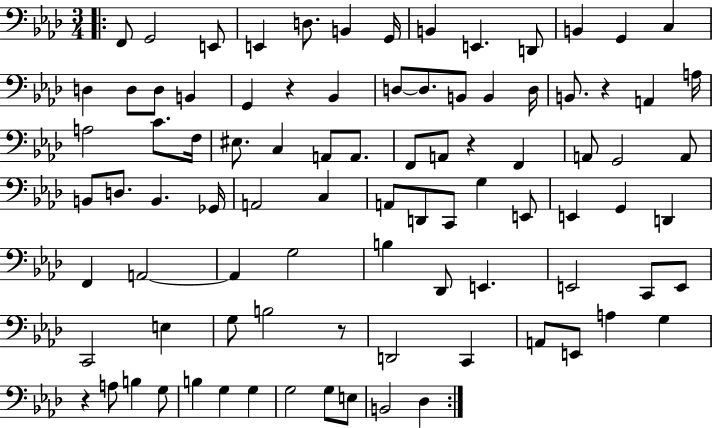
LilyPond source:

{
  \clef bass
  \numericTimeSignature
  \time 3/4
  \key aes \major
  \repeat volta 2 { \bar ".|:" f,8 g,2 e,8 | e,4 d8. b,4 g,16 | b,4 e,4. d,8 | b,4 g,4 c4 | \break d4 d8 d8 b,4 | g,4 r4 bes,4 | d8~ d8. b,8 b,4 d16 | b,8. r4 a,4 a16 | \break a2 c'8. f16 | eis8. c4 a,8 a,8. | f,8 a,8 r4 f,4 | a,8 g,2 a,8 | \break b,8 d8. b,4. ges,16 | a,2 c4 | a,8 d,8 c,8 g4 e,8 | e,4 g,4 d,4 | \break f,4 a,2~ | a,4 g2 | b4 des,8 e,4. | e,2 c,8 e,8 | \break c,2 e4 | g8 b2 r8 | d,2 c,4 | a,8 e,8 a4 g4 | \break r4 a8 b4 g8 | b4 g4 g4 | g2 g8 e8 | b,2 des4 | \break }
}